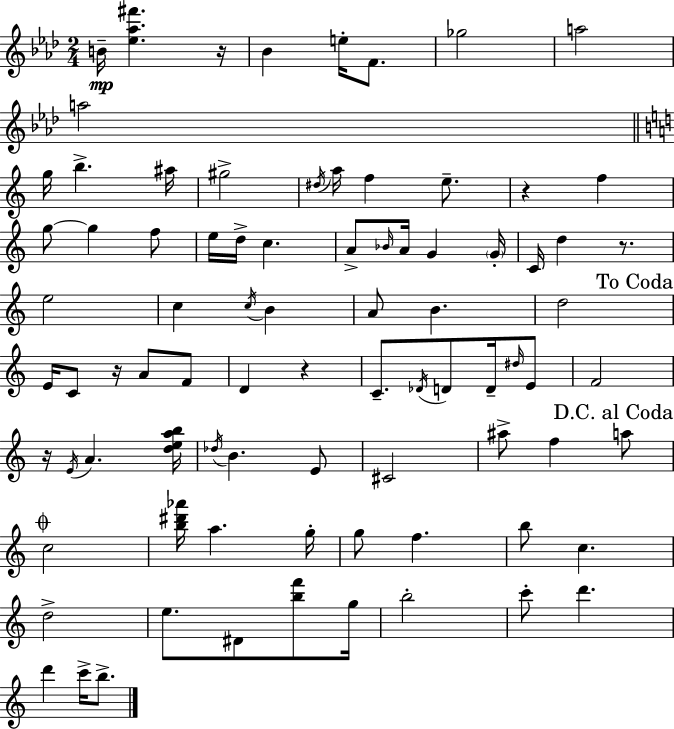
X:1
T:
M:2/4
L:1/8
K:Fm
!mp!!tenuto!=B/2 [ea^f']3 z/2 | B2 .=e/2 F3/2 | _g4 | =a4 |
=a4 ||
K:Am
g/2 !accent!b3 ^a/2 | !accent!^g4 | {/^d/2} a/2 f2 !tenuto!e3/2 | z2 f2 |
g- g2 f | e/2 !accent!d/2 c3 | !accent!A {_B/2} A/2 G2 .G/2 | C/2 d2 z3/2 |
e4 | c2 {/c/2} B2 | A B3 | d4 "^To Coda"|
E/2 C z/2 A F | D2 z2 | !tenuto!C3/2 {/_D/2} =D !tenuto!=D/2 {^d/2} E | F4 |
z/2 {/E/2} A3 [deab]/2 | {/_d/2} B3 E | ^C4 | !accent!^a f2 =a "^D.C. al Coda"|
!coda!c4 | [b^d'_a']/2 =a3 .g/2 | g f3 | b c3 |
!accent!d4 | e3/2 ^D [bf'] g/2 | .b4 | .c' d'3 |
d'2 !accent!c'/2 !accent!b3/2 |]